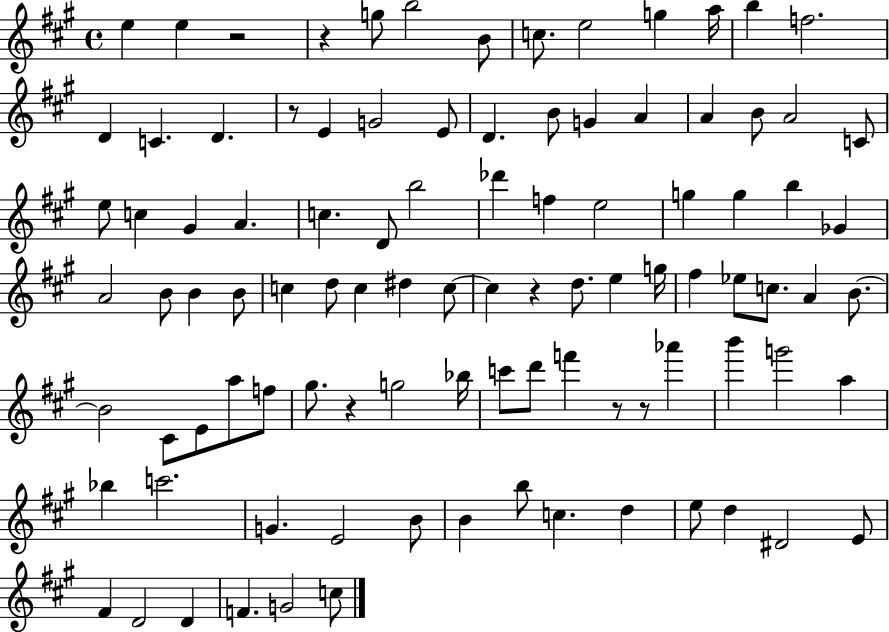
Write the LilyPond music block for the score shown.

{
  \clef treble
  \time 4/4
  \defaultTimeSignature
  \key a \major
  e''4 e''4 r2 | r4 g''8 b''2 b'8 | c''8. e''2 g''4 a''16 | b''4 f''2. | \break d'4 c'4. d'4. | r8 e'4 g'2 e'8 | d'4. b'8 g'4 a'4 | a'4 b'8 a'2 c'8 | \break e''8 c''4 gis'4 a'4. | c''4. d'8 b''2 | des'''4 f''4 e''2 | g''4 g''4 b''4 ges'4 | \break a'2 b'8 b'4 b'8 | c''4 d''8 c''4 dis''4 c''8~ | c''4 r4 d''8. e''4 g''16 | fis''4 ees''8 c''8. a'4 b'8.~ | \break b'2 cis'8 e'8 a''8 f''8 | gis''8. r4 g''2 bes''16 | c'''8 d'''8 f'''4 r8 r8 aes'''4 | b'''4 g'''2 a''4 | \break bes''4 c'''2. | g'4. e'2 b'8 | b'4 b''8 c''4. d''4 | e''8 d''4 dis'2 e'8 | \break fis'4 d'2 d'4 | f'4. g'2 c''8 | \bar "|."
}